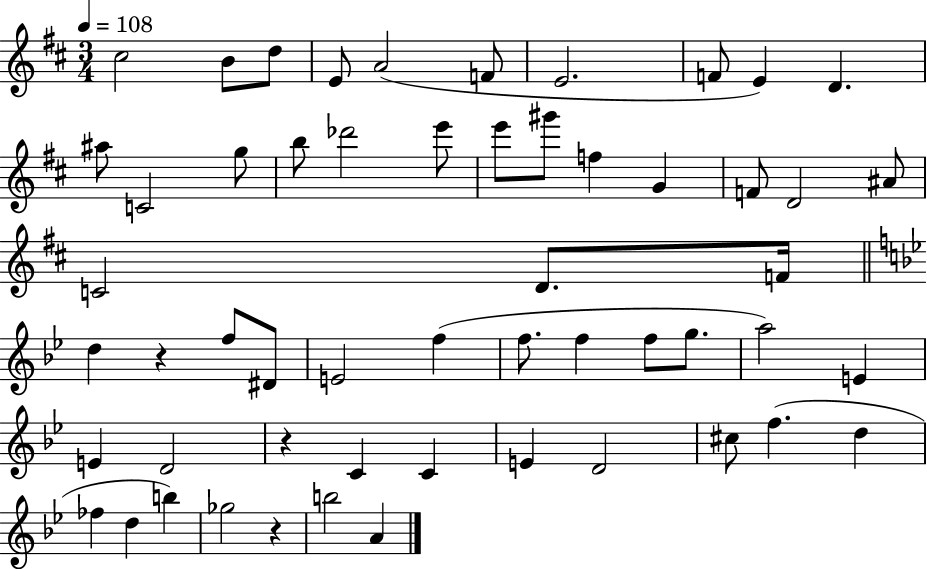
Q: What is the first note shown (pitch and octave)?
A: C#5